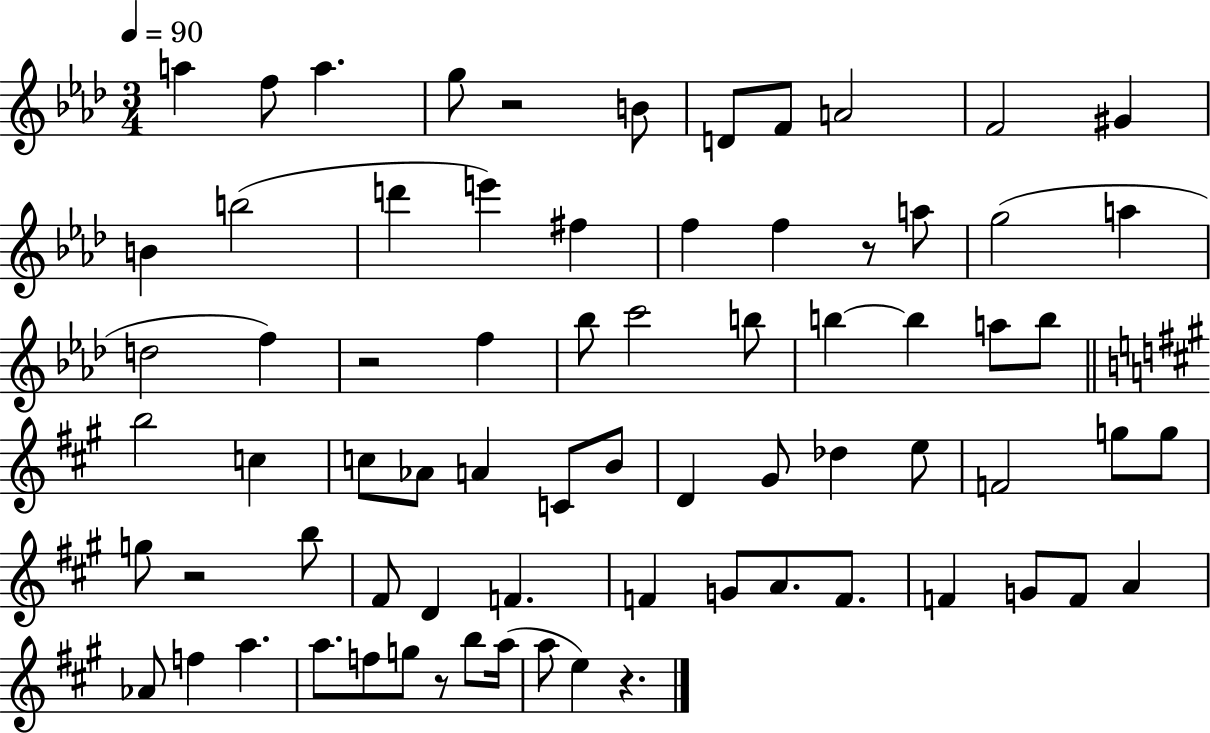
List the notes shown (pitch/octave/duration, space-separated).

A5/q F5/e A5/q. G5/e R/h B4/e D4/e F4/e A4/h F4/h G#4/q B4/q B5/h D6/q E6/q F#5/q F5/q F5/q R/e A5/e G5/h A5/q D5/h F5/q R/h F5/q Bb5/e C6/h B5/e B5/q B5/q A5/e B5/e B5/h C5/q C5/e Ab4/e A4/q C4/e B4/e D4/q G#4/e Db5/q E5/e F4/h G5/e G5/e G5/e R/h B5/e F#4/e D4/q F4/q. F4/q G4/e A4/e. F4/e. F4/q G4/e F4/e A4/q Ab4/e F5/q A5/q. A5/e. F5/e G5/e R/e B5/e A5/s A5/e E5/q R/q.